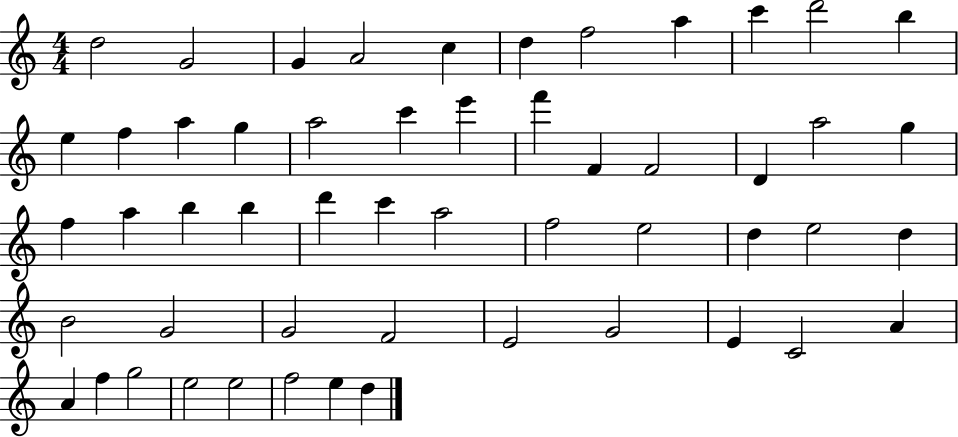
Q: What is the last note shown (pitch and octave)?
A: D5